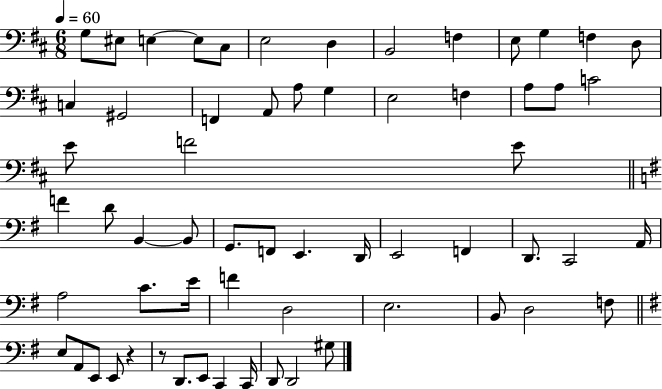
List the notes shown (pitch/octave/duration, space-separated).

G3/e E#3/e E3/q E3/e C#3/e E3/h D3/q B2/h F3/q E3/e G3/q F3/q D3/e C3/q G#2/h F2/q A2/e A3/e G3/q E3/h F3/q A3/e A3/e C4/h E4/e F4/h E4/e F4/q D4/e B2/q B2/e G2/e. F2/e E2/q. D2/s E2/h F2/q D2/e. C2/h A2/s A3/h C4/e. E4/s F4/q D3/h E3/h. B2/e D3/h F3/e E3/e A2/e E2/e E2/e R/q R/e D2/e. E2/e C2/q C2/s D2/e D2/h G#3/e